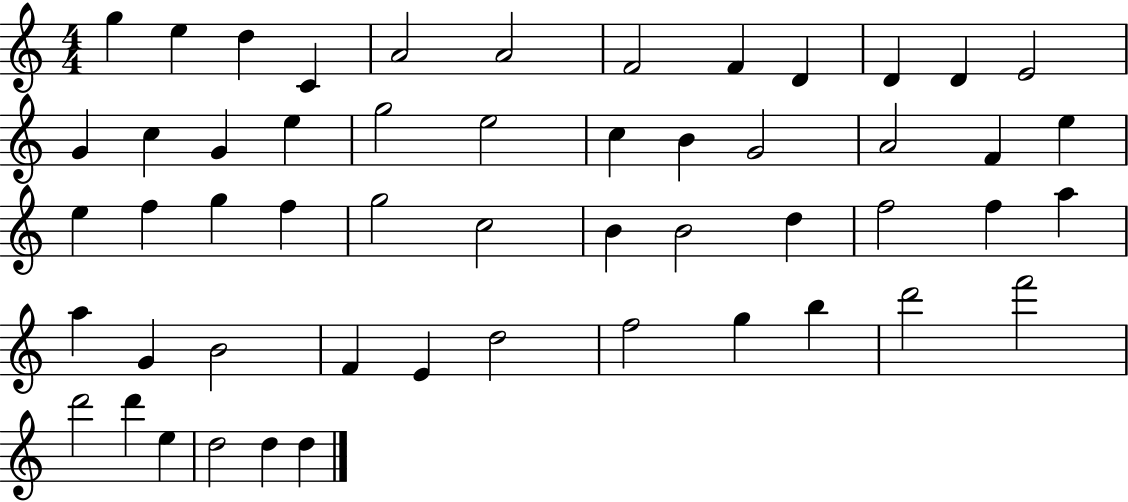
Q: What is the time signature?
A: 4/4